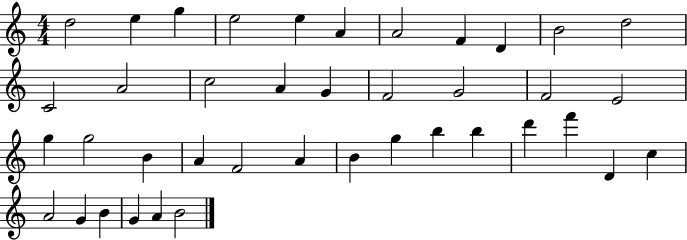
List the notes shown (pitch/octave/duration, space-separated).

D5/h E5/q G5/q E5/h E5/q A4/q A4/h F4/q D4/q B4/h D5/h C4/h A4/h C5/h A4/q G4/q F4/h G4/h F4/h E4/h G5/q G5/h B4/q A4/q F4/h A4/q B4/q G5/q B5/q B5/q D6/q F6/q D4/q C5/q A4/h G4/q B4/q G4/q A4/q B4/h